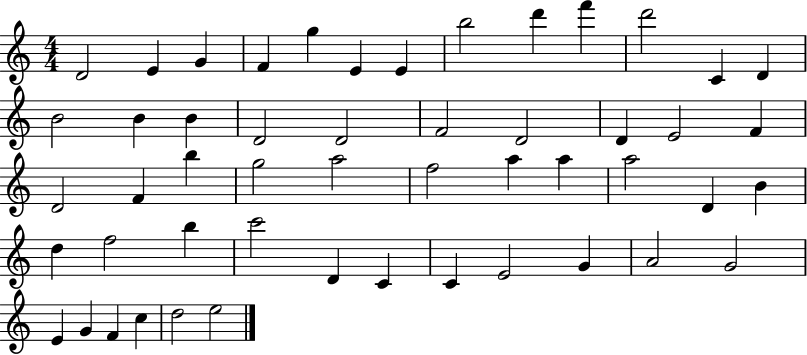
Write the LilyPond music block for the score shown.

{
  \clef treble
  \numericTimeSignature
  \time 4/4
  \key c \major
  d'2 e'4 g'4 | f'4 g''4 e'4 e'4 | b''2 d'''4 f'''4 | d'''2 c'4 d'4 | \break b'2 b'4 b'4 | d'2 d'2 | f'2 d'2 | d'4 e'2 f'4 | \break d'2 f'4 b''4 | g''2 a''2 | f''2 a''4 a''4 | a''2 d'4 b'4 | \break d''4 f''2 b''4 | c'''2 d'4 c'4 | c'4 e'2 g'4 | a'2 g'2 | \break e'4 g'4 f'4 c''4 | d''2 e''2 | \bar "|."
}